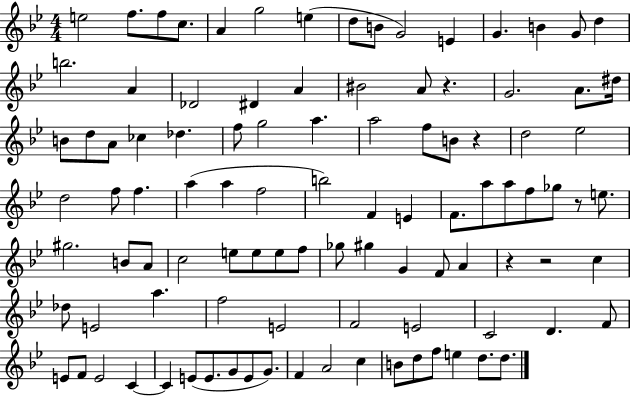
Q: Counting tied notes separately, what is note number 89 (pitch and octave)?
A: A4